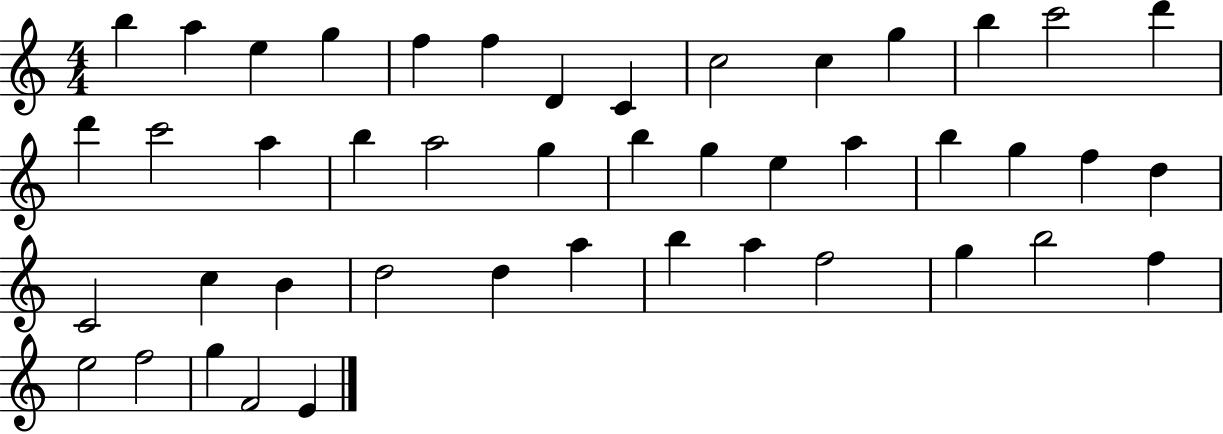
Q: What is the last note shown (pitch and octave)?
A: E4